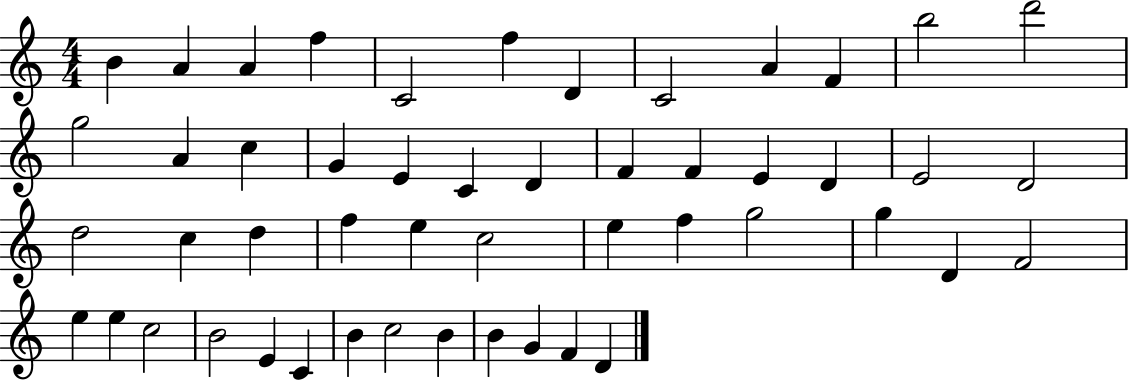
{
  \clef treble
  \numericTimeSignature
  \time 4/4
  \key c \major
  b'4 a'4 a'4 f''4 | c'2 f''4 d'4 | c'2 a'4 f'4 | b''2 d'''2 | \break g''2 a'4 c''4 | g'4 e'4 c'4 d'4 | f'4 f'4 e'4 d'4 | e'2 d'2 | \break d''2 c''4 d''4 | f''4 e''4 c''2 | e''4 f''4 g''2 | g''4 d'4 f'2 | \break e''4 e''4 c''2 | b'2 e'4 c'4 | b'4 c''2 b'4 | b'4 g'4 f'4 d'4 | \break \bar "|."
}